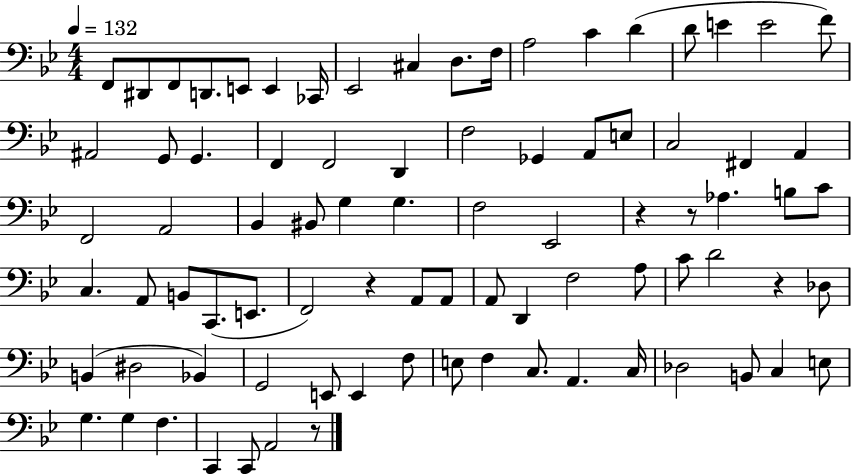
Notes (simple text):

F2/e D#2/e F2/e D2/e. E2/e E2/q Cb2/s Eb2/h C#3/q D3/e. F3/s A3/h C4/q D4/q D4/e E4/q E4/h F4/e A#2/h G2/e G2/q. F2/q F2/h D2/q F3/h Gb2/q A2/e E3/e C3/h F#2/q A2/q F2/h A2/h Bb2/q B#2/e G3/q G3/q. F3/h Eb2/h R/q R/e Ab3/q. B3/e C4/e C3/q. A2/e B2/e C2/e. E2/e. F2/h R/q A2/e A2/e A2/e D2/q F3/h A3/e C4/e D4/h R/q Db3/e B2/q D#3/h Bb2/q G2/h E2/e E2/q F3/e E3/e F3/q C3/e. A2/q. C3/s Db3/h B2/e C3/q E3/e G3/q. G3/q F3/q. C2/q C2/e A2/h R/e